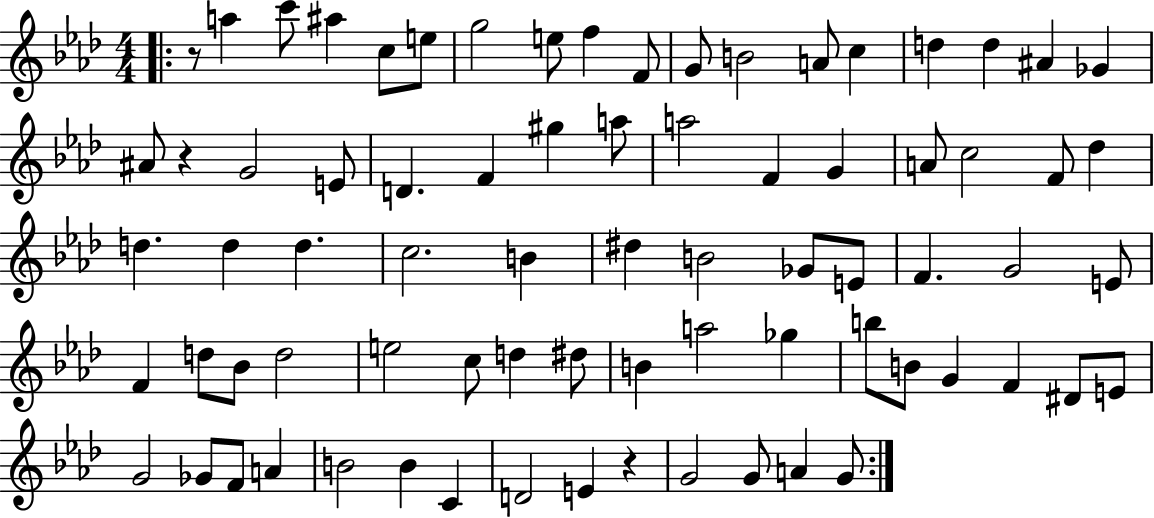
R/e A5/q C6/e A#5/q C5/e E5/e G5/h E5/e F5/q F4/e G4/e B4/h A4/e C5/q D5/q D5/q A#4/q Gb4/q A#4/e R/q G4/h E4/e D4/q. F4/q G#5/q A5/e A5/h F4/q G4/q A4/e C5/h F4/e Db5/q D5/q. D5/q D5/q. C5/h. B4/q D#5/q B4/h Gb4/e E4/e F4/q. G4/h E4/e F4/q D5/e Bb4/e D5/h E5/h C5/e D5/q D#5/e B4/q A5/h Gb5/q B5/e B4/e G4/q F4/q D#4/e E4/e G4/h Gb4/e F4/e A4/q B4/h B4/q C4/q D4/h E4/q R/q G4/h G4/e A4/q G4/e